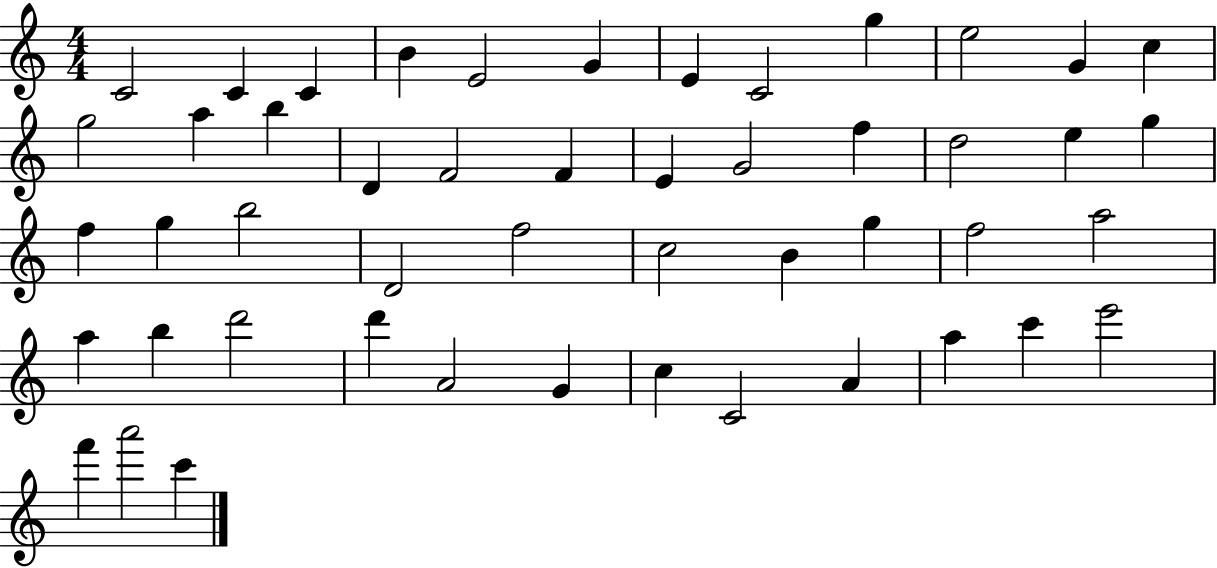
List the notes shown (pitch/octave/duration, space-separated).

C4/h C4/q C4/q B4/q E4/h G4/q E4/q C4/h G5/q E5/h G4/q C5/q G5/h A5/q B5/q D4/q F4/h F4/q E4/q G4/h F5/q D5/h E5/q G5/q F5/q G5/q B5/h D4/h F5/h C5/h B4/q G5/q F5/h A5/h A5/q B5/q D6/h D6/q A4/h G4/q C5/q C4/h A4/q A5/q C6/q E6/h F6/q A6/h C6/q